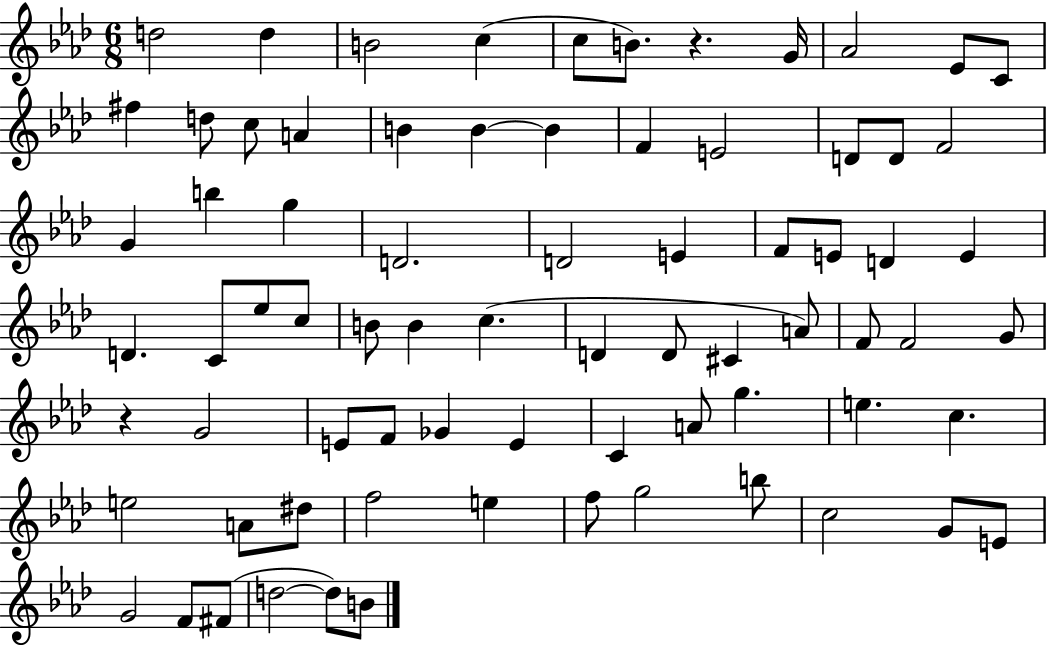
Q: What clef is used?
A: treble